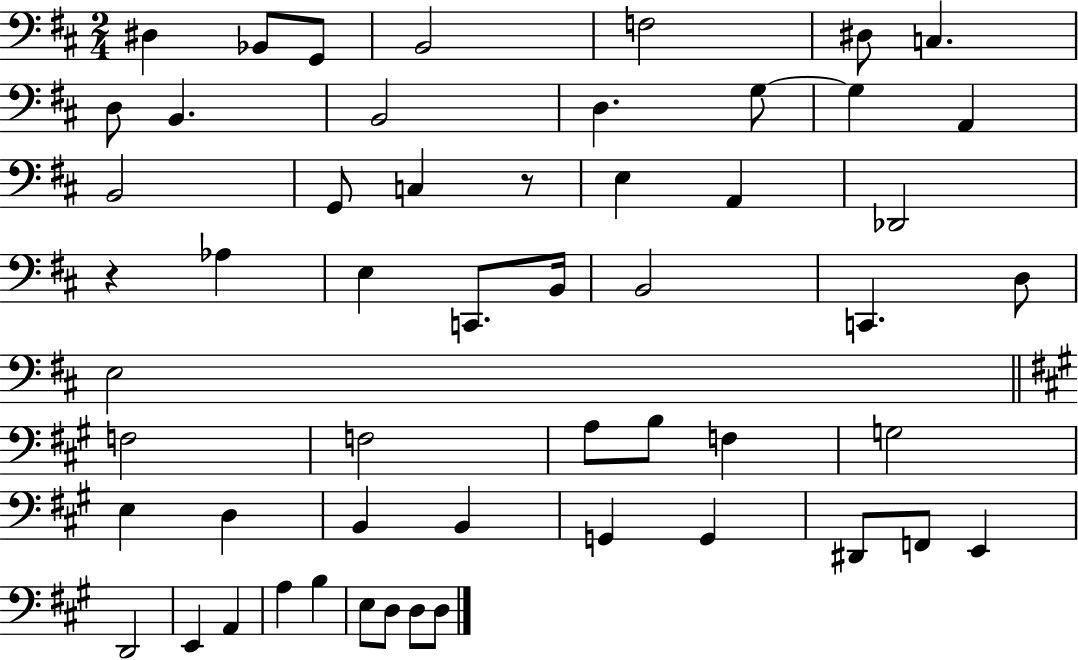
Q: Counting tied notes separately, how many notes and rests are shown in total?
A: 54